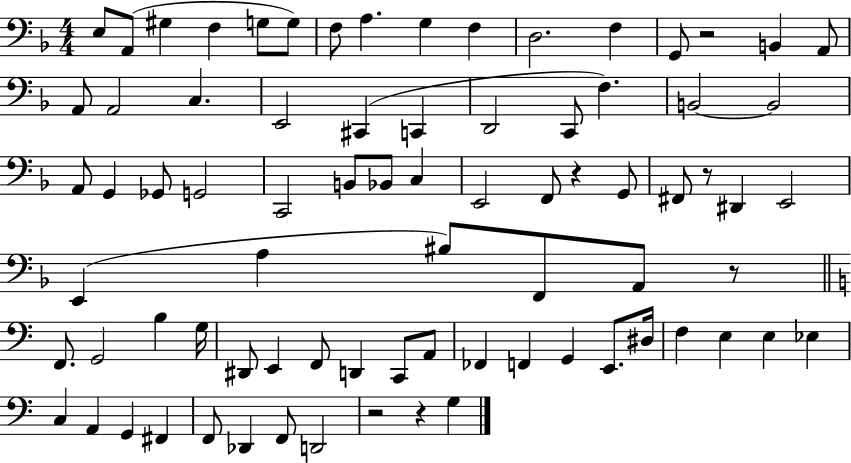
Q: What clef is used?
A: bass